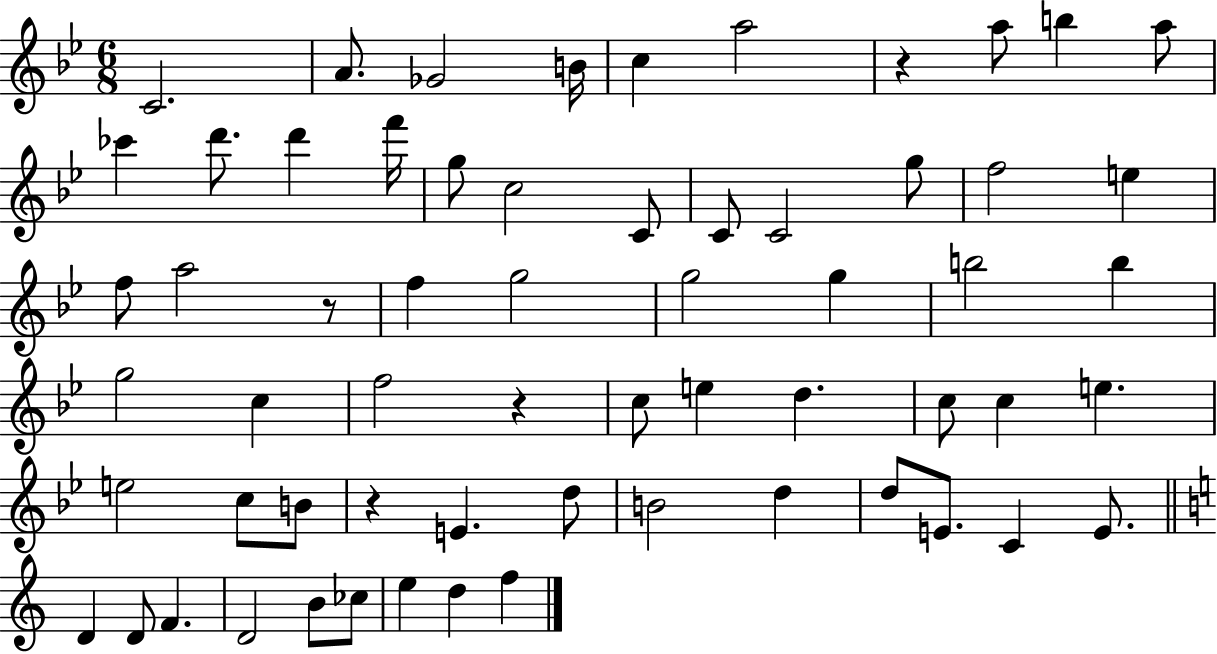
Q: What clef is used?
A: treble